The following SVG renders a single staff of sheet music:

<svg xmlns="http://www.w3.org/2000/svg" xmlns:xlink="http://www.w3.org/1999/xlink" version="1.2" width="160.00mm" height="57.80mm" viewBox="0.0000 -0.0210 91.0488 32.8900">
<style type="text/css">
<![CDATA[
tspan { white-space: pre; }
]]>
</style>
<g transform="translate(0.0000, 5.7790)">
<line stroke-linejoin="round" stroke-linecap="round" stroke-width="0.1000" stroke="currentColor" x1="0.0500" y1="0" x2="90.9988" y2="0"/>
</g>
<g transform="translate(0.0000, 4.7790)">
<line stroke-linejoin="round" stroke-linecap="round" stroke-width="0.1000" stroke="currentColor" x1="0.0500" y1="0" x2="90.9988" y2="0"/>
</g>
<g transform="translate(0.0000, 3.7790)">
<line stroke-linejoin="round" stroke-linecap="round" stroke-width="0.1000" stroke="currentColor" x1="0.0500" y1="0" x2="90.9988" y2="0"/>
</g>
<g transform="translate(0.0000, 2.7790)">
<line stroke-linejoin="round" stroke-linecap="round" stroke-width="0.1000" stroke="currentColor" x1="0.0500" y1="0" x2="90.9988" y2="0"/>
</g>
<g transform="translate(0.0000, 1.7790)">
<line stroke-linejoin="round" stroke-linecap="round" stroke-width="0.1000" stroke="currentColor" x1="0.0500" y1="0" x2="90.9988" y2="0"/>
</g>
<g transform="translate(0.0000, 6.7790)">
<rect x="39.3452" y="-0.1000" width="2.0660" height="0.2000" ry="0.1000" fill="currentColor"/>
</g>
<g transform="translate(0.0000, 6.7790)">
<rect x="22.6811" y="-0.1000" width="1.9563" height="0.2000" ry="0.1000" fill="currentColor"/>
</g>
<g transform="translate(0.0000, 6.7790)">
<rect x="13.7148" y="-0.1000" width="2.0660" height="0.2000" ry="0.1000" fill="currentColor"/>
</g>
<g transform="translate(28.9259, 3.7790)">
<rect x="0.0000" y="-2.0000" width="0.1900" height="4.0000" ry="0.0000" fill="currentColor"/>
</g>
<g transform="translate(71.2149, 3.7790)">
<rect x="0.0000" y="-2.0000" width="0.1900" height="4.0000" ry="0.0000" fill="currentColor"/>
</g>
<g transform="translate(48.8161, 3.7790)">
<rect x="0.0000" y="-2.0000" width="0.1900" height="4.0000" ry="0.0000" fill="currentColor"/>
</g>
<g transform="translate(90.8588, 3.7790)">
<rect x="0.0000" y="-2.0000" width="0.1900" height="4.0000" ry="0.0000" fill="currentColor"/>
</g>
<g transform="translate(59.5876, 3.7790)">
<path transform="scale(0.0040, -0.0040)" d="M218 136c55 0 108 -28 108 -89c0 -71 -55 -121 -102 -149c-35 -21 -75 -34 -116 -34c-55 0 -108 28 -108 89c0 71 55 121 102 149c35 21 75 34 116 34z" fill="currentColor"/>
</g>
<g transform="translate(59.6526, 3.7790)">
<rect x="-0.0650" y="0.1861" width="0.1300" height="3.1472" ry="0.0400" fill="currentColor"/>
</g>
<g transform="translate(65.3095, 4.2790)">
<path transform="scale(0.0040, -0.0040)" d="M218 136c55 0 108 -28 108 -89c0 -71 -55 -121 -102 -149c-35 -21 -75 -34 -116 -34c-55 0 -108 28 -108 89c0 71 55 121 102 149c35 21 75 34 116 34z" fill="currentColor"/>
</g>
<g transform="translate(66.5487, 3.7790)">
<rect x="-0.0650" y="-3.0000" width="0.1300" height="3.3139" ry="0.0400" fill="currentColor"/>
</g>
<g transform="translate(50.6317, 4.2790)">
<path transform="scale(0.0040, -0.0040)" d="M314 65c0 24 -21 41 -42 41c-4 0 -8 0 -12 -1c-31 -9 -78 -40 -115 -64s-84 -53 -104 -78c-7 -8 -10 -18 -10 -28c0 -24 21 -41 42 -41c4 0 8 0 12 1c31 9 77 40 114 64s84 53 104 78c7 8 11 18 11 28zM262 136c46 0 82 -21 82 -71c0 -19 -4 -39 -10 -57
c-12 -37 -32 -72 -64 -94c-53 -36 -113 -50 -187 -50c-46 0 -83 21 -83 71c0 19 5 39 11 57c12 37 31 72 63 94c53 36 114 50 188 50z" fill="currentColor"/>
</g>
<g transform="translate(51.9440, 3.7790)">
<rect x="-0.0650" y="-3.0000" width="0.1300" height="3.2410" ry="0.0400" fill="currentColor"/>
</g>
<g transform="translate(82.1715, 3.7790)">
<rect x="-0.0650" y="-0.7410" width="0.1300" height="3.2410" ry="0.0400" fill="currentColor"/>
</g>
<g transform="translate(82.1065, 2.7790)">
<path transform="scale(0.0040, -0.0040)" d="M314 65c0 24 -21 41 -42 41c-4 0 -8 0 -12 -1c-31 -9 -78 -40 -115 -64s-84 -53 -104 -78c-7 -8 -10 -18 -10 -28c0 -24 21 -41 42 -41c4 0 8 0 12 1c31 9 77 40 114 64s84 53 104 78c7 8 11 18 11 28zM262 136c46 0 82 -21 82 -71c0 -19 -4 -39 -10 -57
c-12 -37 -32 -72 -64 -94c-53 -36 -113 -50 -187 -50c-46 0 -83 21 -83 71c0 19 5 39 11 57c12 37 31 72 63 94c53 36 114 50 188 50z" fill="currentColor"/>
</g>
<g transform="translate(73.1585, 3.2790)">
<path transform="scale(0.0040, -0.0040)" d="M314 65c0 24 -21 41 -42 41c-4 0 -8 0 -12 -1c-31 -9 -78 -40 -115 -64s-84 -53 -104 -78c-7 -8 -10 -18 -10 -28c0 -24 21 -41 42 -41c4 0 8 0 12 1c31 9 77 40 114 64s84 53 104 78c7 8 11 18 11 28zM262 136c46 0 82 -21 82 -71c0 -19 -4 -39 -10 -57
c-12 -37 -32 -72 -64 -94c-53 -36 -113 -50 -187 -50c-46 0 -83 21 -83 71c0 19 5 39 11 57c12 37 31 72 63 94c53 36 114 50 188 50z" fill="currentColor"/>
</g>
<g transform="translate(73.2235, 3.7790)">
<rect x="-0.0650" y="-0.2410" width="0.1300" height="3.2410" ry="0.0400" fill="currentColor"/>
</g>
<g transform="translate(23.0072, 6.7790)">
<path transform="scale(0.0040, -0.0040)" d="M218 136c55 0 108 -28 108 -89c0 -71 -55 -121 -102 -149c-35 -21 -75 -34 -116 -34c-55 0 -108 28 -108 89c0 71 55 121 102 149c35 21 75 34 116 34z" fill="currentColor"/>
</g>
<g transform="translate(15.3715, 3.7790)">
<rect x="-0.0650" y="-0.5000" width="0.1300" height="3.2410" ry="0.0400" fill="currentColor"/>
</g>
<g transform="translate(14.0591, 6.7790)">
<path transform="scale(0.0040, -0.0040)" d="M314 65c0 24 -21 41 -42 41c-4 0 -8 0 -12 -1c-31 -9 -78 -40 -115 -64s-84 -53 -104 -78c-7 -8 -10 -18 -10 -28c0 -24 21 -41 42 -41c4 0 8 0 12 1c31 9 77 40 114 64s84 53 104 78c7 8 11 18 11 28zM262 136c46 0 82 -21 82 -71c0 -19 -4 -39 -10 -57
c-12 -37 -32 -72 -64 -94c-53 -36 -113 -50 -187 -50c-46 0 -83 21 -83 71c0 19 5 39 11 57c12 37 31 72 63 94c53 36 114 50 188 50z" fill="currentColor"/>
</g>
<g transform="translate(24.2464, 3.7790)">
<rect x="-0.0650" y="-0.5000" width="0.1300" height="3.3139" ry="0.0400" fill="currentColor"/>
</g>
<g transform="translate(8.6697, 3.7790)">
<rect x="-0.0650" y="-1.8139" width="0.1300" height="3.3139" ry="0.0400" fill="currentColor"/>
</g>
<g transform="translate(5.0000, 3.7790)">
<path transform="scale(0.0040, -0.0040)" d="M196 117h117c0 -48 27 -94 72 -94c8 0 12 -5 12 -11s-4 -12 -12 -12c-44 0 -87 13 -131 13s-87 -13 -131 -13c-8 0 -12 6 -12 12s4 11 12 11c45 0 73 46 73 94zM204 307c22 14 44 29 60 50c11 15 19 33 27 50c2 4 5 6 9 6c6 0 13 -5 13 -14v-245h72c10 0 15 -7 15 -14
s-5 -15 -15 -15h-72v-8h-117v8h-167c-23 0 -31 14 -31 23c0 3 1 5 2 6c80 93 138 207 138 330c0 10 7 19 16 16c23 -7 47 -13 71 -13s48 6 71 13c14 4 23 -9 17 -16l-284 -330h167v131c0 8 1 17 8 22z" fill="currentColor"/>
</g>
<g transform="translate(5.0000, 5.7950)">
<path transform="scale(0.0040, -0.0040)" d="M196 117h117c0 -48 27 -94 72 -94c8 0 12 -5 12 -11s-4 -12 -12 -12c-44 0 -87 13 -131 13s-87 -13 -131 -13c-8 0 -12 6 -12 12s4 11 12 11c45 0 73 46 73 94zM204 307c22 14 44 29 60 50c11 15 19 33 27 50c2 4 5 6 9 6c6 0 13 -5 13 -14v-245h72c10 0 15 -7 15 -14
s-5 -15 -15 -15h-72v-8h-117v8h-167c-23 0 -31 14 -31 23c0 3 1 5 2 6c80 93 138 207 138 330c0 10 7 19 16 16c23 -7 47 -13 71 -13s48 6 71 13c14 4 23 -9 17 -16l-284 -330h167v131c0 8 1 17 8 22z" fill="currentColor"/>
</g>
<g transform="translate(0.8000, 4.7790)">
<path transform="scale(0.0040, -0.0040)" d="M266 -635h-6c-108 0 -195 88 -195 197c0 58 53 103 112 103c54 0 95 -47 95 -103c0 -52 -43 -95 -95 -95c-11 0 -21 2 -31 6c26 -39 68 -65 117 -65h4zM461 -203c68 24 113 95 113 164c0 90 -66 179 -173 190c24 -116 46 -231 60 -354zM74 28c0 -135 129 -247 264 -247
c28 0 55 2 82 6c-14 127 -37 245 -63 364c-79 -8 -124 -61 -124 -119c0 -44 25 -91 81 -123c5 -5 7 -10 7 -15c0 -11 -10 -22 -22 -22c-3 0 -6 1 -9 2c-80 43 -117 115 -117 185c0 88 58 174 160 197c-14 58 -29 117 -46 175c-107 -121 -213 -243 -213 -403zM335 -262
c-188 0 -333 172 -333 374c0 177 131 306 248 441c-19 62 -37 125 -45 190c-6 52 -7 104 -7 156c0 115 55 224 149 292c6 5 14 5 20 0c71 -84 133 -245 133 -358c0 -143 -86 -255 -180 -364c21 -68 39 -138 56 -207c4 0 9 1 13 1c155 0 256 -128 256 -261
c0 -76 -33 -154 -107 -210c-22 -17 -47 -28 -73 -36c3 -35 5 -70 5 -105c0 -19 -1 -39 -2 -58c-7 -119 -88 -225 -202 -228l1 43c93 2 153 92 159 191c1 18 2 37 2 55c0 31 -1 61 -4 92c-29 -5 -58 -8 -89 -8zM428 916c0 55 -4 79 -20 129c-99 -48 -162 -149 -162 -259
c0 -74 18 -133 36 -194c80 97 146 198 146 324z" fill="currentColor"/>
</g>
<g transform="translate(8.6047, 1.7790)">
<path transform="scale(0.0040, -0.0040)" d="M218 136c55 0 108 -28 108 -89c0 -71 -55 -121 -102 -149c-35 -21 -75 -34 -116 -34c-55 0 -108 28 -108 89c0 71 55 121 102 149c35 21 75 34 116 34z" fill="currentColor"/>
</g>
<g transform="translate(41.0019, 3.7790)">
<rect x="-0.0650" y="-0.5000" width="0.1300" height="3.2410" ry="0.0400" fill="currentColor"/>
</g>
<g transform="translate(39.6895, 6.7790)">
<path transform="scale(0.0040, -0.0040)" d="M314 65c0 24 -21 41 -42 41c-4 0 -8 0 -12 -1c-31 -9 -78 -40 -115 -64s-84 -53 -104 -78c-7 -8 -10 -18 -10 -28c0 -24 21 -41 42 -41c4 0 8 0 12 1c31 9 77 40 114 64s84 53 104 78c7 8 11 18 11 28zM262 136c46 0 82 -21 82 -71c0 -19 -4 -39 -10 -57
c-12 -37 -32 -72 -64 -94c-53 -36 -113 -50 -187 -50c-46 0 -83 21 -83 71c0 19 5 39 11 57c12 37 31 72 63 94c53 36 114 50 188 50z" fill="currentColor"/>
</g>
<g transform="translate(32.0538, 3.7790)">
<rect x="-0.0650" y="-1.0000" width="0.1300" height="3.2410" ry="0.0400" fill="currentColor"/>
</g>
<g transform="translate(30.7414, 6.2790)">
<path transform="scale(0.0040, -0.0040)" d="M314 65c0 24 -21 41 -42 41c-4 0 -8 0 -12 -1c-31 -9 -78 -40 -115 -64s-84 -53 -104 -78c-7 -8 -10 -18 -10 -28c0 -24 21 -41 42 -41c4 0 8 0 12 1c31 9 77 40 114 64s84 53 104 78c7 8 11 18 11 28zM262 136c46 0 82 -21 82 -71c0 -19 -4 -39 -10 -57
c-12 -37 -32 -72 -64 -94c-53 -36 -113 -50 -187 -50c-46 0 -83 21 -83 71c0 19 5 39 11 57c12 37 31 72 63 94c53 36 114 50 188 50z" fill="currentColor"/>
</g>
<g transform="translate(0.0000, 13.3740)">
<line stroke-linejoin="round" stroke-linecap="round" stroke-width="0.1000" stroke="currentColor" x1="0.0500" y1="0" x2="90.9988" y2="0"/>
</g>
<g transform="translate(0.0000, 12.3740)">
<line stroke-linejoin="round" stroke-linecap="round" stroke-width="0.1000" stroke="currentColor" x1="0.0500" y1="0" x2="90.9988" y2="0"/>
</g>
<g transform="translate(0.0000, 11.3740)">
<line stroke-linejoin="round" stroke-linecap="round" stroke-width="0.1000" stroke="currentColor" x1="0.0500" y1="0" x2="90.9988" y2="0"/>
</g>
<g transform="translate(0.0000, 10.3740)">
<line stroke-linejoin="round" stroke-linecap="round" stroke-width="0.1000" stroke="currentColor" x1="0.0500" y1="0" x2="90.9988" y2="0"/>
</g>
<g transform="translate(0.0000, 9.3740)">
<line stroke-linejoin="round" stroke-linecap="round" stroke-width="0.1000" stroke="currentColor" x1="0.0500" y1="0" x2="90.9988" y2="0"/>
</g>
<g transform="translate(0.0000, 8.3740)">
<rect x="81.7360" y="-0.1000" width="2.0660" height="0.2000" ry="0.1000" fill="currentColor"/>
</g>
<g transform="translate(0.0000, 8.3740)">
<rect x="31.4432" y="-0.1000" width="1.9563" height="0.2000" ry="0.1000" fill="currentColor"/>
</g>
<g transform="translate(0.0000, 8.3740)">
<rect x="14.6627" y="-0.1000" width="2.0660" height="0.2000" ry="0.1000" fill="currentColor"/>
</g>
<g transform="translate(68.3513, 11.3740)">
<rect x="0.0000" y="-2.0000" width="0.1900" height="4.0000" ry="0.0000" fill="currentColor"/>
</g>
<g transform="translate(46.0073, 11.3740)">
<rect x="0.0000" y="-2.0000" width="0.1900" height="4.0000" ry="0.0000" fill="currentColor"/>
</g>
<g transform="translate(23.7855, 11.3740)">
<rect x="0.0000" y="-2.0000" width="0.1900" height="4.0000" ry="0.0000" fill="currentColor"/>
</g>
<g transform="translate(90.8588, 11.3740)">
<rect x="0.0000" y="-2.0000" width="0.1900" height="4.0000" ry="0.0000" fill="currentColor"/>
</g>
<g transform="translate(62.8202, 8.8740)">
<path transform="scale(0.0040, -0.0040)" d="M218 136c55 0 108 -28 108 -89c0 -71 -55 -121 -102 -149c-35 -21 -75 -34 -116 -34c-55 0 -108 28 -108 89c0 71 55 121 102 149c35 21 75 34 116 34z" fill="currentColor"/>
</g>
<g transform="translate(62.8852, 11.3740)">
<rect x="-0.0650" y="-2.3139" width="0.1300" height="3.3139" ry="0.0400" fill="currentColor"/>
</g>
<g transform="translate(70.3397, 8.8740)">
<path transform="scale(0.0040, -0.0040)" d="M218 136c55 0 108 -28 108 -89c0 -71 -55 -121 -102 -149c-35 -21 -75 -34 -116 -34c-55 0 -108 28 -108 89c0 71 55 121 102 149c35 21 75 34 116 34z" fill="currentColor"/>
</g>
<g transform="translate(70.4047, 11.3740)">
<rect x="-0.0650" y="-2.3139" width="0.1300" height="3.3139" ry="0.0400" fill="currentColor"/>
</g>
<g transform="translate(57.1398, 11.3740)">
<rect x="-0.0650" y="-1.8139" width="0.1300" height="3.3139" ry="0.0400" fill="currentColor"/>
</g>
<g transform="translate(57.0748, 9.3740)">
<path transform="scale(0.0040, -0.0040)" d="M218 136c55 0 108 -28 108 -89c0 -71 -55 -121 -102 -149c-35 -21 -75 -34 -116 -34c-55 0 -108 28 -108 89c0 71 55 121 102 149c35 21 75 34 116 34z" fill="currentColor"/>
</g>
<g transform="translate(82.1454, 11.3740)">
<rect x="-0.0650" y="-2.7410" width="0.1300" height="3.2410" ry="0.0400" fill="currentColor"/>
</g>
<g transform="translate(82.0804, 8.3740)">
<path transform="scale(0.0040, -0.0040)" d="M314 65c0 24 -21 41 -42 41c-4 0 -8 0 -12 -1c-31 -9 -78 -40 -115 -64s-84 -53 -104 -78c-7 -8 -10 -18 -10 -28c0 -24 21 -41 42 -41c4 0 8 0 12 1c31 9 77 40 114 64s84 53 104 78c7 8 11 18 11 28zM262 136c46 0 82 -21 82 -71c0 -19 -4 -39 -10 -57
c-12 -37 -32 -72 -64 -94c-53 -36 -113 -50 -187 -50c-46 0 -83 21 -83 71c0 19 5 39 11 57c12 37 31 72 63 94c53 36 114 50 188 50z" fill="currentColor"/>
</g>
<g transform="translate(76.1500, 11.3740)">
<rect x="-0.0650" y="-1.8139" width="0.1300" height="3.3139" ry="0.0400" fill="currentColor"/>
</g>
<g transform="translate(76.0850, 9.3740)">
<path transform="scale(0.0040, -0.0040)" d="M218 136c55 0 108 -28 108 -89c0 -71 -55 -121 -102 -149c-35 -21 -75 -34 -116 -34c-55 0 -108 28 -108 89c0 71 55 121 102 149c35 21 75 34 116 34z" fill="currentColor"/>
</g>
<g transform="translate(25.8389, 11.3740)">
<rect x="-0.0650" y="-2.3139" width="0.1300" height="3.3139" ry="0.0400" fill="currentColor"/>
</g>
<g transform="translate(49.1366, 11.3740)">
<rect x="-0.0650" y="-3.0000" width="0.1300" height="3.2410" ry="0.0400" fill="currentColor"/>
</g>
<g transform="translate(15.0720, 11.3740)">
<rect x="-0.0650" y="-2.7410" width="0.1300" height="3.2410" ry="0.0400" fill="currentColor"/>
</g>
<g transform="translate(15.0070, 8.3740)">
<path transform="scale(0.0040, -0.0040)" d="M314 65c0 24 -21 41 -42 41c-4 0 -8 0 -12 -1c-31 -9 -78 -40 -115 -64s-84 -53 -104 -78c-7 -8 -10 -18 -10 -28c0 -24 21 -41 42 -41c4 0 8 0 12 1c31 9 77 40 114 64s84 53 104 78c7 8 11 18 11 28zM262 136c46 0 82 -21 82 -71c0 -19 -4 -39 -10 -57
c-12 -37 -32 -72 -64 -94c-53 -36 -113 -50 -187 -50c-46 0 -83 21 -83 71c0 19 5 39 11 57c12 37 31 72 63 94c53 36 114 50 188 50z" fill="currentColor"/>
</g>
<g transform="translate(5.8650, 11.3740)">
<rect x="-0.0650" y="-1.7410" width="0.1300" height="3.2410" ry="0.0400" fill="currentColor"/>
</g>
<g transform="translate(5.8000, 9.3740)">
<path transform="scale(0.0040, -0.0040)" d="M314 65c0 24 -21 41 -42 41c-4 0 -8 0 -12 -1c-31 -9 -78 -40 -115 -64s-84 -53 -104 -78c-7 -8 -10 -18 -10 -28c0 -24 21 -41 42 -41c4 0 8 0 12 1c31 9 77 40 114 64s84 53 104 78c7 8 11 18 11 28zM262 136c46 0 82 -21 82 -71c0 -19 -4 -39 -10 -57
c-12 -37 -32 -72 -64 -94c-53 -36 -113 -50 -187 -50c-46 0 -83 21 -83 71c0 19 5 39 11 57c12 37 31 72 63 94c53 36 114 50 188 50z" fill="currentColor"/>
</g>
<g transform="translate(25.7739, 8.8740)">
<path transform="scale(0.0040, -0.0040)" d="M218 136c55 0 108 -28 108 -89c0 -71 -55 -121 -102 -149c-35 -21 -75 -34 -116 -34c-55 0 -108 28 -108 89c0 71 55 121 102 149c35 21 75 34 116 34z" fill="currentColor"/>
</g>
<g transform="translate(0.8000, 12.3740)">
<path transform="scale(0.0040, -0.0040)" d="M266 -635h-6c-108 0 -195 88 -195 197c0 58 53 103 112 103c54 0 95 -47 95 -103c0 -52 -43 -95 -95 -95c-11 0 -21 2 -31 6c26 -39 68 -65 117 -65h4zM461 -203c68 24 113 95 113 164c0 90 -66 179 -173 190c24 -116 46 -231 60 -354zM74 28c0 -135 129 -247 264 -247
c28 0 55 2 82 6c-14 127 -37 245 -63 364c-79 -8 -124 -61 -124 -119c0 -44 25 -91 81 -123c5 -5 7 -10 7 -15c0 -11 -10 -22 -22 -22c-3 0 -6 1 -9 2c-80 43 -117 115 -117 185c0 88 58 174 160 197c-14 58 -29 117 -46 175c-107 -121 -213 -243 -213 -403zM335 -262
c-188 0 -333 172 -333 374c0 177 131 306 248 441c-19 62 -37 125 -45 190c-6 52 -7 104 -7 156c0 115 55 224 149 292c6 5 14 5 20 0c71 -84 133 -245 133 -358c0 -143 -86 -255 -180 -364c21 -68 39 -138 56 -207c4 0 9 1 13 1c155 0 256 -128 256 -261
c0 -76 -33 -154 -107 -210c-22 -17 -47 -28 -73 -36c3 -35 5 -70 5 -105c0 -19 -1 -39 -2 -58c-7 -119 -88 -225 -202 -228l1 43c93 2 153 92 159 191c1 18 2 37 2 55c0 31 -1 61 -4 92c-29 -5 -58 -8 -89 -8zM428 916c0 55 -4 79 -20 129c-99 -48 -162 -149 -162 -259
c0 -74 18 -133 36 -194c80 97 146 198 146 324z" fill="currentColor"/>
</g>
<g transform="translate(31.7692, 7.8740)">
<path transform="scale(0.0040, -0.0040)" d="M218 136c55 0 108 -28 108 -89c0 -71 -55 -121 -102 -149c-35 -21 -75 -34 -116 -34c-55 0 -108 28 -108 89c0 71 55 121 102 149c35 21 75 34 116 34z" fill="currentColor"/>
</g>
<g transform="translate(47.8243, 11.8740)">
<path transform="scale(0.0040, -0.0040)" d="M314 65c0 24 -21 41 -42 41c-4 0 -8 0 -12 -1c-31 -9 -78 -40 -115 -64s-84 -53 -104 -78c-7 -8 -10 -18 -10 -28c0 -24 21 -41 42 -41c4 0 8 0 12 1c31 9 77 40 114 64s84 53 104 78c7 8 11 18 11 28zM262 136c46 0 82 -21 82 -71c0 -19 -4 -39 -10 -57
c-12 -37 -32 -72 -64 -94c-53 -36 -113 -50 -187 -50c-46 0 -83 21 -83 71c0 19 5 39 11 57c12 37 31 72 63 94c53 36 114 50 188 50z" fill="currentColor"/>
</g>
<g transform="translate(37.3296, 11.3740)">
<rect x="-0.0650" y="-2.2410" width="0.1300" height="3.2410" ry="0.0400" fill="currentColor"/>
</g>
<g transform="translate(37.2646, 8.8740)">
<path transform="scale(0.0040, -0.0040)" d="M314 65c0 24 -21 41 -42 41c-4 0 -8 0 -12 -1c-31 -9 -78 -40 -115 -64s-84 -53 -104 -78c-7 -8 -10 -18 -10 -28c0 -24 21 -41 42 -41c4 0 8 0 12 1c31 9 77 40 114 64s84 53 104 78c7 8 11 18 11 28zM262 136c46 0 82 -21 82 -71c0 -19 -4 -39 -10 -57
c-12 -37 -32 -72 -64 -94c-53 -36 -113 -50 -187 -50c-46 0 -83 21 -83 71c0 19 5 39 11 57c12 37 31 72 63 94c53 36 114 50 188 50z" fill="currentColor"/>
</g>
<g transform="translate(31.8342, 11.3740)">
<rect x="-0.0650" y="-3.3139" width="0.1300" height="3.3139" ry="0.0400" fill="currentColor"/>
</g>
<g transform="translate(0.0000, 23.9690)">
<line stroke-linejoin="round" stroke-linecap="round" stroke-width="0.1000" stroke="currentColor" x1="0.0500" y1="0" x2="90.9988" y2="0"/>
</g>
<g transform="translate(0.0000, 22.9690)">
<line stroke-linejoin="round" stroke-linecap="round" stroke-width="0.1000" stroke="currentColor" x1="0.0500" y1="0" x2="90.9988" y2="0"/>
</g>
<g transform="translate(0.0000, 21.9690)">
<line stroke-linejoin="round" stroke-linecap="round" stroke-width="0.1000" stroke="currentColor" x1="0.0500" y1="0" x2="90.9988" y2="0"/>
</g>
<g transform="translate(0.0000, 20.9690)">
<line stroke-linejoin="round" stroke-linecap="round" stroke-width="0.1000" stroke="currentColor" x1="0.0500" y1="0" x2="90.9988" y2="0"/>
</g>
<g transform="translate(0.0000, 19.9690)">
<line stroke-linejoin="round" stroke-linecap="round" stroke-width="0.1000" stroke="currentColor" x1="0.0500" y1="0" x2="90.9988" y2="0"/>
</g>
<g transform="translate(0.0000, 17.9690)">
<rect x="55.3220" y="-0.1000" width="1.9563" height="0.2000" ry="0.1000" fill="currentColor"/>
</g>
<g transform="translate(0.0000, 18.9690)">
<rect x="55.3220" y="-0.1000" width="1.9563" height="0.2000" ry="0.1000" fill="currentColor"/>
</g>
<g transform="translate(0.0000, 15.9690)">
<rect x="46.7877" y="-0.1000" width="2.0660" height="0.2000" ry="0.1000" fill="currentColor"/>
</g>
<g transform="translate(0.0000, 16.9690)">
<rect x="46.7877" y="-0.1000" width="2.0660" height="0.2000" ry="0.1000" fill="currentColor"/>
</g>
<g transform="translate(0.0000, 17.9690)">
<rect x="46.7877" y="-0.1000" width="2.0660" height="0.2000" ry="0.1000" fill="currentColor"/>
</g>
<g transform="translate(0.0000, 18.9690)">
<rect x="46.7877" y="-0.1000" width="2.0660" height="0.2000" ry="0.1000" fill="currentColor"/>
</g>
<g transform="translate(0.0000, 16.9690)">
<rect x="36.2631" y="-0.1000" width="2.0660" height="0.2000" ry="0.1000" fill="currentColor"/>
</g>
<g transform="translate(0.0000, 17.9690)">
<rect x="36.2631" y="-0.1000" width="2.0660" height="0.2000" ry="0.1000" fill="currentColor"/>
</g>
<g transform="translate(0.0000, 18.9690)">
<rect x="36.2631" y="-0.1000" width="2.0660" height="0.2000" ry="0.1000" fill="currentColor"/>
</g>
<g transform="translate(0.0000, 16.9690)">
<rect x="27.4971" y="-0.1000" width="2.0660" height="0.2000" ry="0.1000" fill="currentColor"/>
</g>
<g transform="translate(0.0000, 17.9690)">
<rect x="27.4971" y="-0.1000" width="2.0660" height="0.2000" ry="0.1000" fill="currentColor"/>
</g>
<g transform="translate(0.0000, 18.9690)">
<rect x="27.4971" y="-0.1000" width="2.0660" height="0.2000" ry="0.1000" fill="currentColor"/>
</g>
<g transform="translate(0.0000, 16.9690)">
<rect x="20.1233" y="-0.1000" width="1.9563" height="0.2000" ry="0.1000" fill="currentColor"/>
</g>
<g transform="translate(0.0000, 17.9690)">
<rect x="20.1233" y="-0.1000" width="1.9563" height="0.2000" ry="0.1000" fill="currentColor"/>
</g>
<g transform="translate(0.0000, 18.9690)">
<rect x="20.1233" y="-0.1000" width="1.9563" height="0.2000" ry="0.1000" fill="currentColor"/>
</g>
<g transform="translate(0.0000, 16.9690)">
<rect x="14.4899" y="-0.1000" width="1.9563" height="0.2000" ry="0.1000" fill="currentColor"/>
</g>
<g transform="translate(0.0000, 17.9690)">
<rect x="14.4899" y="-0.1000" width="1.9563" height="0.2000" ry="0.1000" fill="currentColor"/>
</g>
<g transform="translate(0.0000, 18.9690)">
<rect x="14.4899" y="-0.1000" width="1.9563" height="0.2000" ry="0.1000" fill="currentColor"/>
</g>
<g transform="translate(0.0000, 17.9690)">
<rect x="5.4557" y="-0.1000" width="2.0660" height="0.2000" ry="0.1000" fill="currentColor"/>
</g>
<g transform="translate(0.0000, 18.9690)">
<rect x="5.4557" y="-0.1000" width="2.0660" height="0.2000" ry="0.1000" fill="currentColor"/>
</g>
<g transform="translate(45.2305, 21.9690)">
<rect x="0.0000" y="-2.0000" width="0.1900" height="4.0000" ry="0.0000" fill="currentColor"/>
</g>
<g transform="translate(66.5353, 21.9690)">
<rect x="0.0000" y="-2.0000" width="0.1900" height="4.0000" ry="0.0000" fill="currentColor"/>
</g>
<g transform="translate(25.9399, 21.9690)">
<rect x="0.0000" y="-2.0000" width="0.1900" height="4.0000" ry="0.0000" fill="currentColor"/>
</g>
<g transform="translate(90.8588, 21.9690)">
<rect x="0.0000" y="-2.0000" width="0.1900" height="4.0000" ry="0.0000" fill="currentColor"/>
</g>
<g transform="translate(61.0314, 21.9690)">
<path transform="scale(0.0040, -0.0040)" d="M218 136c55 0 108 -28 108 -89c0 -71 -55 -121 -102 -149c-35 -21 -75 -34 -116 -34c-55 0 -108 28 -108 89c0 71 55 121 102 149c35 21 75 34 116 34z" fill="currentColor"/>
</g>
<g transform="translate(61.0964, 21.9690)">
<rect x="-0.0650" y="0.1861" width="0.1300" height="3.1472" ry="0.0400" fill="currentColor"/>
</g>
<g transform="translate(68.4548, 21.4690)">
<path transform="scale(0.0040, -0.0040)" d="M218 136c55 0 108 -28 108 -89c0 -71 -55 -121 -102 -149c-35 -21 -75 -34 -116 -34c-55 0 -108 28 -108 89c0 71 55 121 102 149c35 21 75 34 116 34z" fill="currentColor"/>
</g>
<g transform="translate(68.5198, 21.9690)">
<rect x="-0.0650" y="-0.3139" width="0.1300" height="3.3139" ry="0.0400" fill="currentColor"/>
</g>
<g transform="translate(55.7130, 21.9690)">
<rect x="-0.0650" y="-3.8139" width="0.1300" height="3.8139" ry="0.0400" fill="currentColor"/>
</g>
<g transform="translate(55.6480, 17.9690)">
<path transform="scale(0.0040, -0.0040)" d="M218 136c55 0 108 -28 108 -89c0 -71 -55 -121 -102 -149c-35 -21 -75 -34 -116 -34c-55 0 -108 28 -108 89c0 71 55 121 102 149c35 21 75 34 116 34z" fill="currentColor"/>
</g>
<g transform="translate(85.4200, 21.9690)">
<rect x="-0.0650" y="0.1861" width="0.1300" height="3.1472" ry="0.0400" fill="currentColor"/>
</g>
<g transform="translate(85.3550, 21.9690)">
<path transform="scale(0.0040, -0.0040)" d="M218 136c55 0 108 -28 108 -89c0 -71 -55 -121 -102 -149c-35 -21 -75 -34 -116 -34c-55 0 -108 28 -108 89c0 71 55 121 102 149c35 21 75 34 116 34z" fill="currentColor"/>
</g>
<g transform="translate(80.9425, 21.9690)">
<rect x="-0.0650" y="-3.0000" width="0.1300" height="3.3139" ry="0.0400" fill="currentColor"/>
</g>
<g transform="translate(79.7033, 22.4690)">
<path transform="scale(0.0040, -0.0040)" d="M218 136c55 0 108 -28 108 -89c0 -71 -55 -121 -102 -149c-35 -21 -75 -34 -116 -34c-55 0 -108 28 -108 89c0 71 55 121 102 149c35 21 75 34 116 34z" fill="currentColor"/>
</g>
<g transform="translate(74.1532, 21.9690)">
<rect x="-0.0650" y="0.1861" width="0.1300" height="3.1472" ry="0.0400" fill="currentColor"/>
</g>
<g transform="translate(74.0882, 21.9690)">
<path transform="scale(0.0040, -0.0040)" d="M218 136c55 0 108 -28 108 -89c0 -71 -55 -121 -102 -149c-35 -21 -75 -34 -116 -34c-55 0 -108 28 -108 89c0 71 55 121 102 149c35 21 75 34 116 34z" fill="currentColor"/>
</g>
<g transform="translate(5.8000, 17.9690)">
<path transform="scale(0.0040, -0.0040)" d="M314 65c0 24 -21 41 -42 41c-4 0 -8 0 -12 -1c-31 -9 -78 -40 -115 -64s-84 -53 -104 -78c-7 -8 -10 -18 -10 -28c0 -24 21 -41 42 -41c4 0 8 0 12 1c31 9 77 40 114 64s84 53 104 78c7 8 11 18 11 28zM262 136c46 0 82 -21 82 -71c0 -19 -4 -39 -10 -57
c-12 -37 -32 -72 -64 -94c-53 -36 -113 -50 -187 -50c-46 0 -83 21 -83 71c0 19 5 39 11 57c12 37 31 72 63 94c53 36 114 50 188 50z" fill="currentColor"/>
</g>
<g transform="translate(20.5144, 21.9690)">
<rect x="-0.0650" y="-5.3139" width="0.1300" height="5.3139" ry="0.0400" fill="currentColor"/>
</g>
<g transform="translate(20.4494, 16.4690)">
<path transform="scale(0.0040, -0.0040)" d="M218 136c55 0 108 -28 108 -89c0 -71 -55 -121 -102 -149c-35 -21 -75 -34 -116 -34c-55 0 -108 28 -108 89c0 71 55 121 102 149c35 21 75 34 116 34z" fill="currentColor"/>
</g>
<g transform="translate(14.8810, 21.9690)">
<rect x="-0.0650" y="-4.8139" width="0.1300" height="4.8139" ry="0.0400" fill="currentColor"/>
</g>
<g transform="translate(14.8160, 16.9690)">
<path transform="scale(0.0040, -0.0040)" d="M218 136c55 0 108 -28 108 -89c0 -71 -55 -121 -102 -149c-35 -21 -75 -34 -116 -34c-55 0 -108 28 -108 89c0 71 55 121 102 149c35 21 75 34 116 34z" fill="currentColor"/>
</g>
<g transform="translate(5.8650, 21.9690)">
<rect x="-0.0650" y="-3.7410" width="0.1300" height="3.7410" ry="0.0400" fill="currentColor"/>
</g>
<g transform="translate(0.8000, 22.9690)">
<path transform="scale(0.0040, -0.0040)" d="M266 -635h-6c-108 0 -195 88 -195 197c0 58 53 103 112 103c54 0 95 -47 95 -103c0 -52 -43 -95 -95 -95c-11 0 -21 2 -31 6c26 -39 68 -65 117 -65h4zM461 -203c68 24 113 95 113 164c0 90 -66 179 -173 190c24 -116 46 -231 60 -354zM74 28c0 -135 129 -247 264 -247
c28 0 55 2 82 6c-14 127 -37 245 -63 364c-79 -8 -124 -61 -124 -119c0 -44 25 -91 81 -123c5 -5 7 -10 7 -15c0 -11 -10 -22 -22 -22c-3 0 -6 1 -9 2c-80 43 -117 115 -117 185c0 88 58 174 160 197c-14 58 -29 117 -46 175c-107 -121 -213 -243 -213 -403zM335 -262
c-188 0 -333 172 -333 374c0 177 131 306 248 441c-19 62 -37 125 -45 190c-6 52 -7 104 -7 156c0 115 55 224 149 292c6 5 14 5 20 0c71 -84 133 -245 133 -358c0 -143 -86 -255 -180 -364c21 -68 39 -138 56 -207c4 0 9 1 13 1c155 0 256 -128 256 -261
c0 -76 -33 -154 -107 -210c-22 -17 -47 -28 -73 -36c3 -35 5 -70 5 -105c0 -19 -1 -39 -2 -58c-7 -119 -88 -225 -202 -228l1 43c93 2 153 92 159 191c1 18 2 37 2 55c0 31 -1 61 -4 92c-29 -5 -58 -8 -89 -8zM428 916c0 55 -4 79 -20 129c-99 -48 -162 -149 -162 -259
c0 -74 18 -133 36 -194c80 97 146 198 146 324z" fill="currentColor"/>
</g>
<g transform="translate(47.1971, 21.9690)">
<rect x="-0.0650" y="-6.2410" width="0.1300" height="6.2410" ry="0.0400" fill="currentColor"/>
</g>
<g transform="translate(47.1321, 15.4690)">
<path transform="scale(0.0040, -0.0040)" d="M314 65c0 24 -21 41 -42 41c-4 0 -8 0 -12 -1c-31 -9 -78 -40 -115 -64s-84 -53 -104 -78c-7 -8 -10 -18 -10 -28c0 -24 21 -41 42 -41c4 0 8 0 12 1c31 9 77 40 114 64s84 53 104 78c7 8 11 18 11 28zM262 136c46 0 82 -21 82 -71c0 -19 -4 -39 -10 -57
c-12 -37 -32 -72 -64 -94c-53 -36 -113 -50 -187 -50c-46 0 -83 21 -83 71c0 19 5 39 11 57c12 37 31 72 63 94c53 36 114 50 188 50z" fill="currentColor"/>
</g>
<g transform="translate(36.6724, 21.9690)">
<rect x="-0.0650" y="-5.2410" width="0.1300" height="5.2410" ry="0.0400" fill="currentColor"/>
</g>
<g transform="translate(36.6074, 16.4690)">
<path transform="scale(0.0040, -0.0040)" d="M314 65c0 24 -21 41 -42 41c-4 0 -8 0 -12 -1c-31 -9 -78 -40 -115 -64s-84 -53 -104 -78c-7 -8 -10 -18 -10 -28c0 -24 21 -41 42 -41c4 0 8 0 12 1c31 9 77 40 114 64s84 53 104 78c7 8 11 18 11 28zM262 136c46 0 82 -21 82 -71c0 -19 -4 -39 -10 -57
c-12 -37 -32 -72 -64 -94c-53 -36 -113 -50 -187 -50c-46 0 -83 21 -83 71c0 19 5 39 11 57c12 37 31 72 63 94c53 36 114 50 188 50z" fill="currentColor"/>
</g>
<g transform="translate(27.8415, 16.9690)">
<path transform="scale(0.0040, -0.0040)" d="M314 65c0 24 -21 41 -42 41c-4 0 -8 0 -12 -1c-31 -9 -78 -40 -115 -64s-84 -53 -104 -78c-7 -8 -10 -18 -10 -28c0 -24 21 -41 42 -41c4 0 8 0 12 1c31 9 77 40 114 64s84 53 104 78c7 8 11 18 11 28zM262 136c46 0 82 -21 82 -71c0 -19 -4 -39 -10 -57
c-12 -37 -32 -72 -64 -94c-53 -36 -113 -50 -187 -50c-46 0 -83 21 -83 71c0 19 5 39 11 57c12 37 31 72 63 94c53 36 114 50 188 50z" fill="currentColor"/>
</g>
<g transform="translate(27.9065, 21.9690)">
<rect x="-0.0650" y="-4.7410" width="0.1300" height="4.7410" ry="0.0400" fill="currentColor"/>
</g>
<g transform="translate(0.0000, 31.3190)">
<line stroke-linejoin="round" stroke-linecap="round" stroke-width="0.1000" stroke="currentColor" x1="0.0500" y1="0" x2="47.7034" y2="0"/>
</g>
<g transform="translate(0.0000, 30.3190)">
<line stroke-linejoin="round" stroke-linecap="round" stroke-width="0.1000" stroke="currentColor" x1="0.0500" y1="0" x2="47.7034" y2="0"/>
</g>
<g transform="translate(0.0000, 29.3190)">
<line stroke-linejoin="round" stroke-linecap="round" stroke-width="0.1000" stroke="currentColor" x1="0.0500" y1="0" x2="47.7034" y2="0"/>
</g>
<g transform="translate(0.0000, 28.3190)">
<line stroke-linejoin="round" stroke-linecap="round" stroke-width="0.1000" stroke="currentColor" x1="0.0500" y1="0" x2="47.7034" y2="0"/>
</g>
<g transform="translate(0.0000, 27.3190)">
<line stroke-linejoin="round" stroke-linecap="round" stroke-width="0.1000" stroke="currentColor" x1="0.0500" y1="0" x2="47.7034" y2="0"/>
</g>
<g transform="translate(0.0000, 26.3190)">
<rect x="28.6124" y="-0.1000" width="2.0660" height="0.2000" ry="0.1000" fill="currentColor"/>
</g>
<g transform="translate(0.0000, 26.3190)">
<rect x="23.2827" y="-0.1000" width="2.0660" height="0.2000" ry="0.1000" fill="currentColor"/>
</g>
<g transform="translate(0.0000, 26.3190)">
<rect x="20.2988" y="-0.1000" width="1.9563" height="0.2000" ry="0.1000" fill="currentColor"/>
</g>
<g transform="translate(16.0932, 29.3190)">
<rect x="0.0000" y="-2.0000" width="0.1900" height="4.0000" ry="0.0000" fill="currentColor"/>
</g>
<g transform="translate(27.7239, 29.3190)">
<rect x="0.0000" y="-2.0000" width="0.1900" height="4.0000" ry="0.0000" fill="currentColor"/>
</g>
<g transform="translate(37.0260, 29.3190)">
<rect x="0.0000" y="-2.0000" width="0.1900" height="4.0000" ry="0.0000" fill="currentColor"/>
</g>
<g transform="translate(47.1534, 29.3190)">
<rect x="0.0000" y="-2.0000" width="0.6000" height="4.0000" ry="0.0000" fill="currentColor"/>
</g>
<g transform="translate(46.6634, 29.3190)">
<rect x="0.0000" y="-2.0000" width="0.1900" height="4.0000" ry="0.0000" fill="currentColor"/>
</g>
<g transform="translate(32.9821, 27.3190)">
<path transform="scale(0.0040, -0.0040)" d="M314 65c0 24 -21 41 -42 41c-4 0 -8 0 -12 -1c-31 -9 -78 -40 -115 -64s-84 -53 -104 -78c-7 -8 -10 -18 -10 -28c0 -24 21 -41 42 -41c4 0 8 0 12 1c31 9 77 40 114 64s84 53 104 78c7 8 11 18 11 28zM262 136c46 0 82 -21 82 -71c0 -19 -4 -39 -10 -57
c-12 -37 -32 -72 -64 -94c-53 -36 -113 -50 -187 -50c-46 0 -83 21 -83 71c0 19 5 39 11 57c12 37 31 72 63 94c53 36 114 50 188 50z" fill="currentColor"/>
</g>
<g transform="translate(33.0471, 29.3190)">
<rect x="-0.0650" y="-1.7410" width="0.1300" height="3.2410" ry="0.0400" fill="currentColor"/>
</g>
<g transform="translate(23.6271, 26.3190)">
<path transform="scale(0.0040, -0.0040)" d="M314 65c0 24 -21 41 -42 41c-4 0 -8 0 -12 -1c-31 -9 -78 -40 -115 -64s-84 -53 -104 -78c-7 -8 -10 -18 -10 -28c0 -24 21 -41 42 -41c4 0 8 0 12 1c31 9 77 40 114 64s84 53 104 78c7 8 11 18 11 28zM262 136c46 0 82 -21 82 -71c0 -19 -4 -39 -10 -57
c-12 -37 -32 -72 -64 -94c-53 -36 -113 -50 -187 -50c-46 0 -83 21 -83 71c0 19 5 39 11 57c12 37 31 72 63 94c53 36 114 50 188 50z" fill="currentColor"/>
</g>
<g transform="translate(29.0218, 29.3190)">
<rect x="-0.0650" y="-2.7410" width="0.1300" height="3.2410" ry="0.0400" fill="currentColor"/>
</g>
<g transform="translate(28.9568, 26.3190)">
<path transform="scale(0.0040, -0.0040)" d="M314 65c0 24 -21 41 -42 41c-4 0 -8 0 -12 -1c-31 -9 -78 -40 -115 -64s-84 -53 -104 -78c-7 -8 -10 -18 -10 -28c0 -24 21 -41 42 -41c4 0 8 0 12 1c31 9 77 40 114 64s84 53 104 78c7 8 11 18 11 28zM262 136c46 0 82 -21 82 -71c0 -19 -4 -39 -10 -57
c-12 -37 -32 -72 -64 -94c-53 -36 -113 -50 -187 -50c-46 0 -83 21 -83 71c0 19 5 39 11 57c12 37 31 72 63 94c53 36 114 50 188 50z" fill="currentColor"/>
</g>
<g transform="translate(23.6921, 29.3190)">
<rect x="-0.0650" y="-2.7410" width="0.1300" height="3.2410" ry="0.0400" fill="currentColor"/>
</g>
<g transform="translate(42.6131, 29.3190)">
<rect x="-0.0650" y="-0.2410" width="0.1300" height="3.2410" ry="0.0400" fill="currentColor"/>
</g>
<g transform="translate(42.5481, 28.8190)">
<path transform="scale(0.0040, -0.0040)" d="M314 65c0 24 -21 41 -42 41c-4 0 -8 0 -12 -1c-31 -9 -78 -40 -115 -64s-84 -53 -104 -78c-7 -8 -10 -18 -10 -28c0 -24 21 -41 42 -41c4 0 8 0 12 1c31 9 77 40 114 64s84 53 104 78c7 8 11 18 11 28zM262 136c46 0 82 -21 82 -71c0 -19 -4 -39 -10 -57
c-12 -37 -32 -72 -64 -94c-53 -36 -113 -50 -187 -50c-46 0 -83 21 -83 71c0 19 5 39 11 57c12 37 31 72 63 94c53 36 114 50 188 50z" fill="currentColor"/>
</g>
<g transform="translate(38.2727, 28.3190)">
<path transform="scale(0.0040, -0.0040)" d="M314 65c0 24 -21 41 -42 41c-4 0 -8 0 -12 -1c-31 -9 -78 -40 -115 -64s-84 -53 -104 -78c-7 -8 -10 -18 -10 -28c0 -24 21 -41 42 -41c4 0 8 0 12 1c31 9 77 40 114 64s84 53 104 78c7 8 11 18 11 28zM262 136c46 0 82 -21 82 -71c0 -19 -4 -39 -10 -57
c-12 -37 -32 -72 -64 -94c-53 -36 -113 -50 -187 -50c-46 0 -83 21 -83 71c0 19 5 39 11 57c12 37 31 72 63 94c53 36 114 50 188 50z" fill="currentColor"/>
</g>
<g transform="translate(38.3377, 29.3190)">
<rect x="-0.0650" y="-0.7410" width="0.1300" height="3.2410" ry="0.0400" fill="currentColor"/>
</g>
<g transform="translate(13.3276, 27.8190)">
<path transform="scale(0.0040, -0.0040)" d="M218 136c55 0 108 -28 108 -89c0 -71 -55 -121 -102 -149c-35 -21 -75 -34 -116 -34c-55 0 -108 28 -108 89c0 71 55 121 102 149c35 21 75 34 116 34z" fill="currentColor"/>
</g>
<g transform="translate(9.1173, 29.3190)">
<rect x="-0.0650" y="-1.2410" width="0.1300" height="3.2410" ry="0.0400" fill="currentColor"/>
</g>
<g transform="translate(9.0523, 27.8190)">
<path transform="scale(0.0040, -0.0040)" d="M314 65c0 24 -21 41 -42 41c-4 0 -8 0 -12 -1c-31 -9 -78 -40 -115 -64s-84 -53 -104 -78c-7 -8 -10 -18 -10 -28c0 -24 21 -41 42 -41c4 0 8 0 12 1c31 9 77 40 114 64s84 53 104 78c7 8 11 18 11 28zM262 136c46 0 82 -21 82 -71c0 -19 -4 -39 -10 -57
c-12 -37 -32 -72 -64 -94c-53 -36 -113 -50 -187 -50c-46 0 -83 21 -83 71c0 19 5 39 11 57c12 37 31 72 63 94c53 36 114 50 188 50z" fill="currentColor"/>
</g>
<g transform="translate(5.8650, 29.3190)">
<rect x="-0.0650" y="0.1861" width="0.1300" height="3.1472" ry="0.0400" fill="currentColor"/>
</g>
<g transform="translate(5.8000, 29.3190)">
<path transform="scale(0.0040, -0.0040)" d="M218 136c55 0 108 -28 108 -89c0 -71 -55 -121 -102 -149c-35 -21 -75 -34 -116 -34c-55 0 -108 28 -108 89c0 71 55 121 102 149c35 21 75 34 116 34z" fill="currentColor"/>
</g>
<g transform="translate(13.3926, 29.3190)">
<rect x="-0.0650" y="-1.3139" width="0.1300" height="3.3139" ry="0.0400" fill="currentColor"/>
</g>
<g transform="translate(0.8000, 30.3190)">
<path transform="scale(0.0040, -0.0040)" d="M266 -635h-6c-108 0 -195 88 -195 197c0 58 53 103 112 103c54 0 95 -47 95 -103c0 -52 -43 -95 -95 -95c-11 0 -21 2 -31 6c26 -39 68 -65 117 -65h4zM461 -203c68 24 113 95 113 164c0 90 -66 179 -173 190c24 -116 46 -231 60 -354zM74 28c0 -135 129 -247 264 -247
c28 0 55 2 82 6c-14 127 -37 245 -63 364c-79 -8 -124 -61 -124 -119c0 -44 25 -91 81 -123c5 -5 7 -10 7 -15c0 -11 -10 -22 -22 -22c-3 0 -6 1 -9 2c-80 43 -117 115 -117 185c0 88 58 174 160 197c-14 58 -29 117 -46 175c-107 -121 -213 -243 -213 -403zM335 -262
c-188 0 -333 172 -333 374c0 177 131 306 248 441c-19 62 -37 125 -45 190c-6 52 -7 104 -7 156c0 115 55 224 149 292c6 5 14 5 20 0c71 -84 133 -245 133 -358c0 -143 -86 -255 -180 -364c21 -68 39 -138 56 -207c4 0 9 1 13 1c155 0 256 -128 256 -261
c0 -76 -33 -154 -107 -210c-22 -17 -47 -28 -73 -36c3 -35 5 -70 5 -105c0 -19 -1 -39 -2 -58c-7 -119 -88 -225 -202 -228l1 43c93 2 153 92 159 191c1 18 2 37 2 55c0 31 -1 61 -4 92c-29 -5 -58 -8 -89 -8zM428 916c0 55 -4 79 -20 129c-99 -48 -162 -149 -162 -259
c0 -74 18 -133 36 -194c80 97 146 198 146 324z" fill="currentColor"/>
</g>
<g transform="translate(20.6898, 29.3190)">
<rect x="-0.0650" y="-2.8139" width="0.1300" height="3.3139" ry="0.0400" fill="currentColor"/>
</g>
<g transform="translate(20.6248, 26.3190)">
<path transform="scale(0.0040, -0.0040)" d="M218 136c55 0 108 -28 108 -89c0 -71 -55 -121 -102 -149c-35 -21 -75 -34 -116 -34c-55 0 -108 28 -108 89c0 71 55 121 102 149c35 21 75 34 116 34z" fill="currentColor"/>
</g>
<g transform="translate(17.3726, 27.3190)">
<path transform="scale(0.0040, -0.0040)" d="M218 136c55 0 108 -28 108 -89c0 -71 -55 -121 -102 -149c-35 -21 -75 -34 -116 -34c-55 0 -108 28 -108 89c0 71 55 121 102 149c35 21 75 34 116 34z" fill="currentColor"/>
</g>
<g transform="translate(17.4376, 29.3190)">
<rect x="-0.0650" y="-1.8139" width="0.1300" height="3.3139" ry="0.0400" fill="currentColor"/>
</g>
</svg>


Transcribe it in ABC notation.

X:1
T:
M:4/4
L:1/8
K:C
f2 C4 C2 | D4 C4 | A4 B2 A2 | c4 d4 |
f4 a4 | g2 b2 g4 | A4 f2 g2 | g2 f2 a4 |
c'4 e'2 f'2 | e'4 f'4 | a'4 c'2 B2 | c2 B2 A2 B2 |
B2 e4 e2 | f2 a2 a4 | a4 f4 | d4 c4 |]